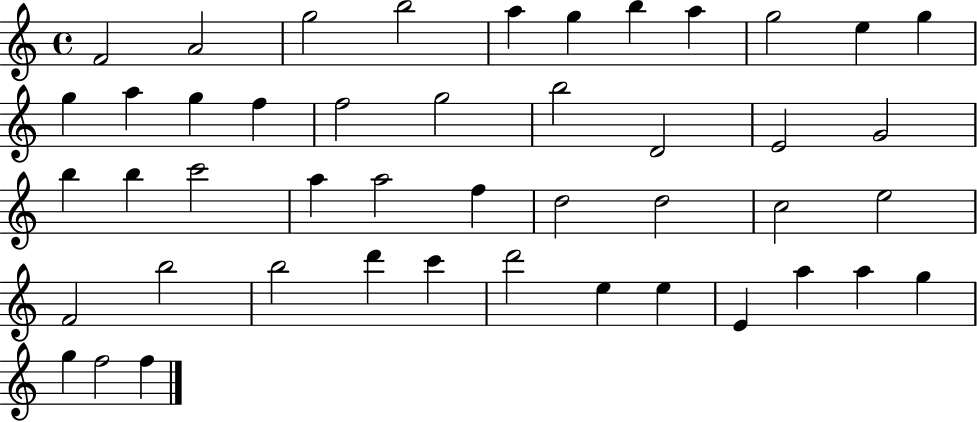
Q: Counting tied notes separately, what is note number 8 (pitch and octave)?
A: A5